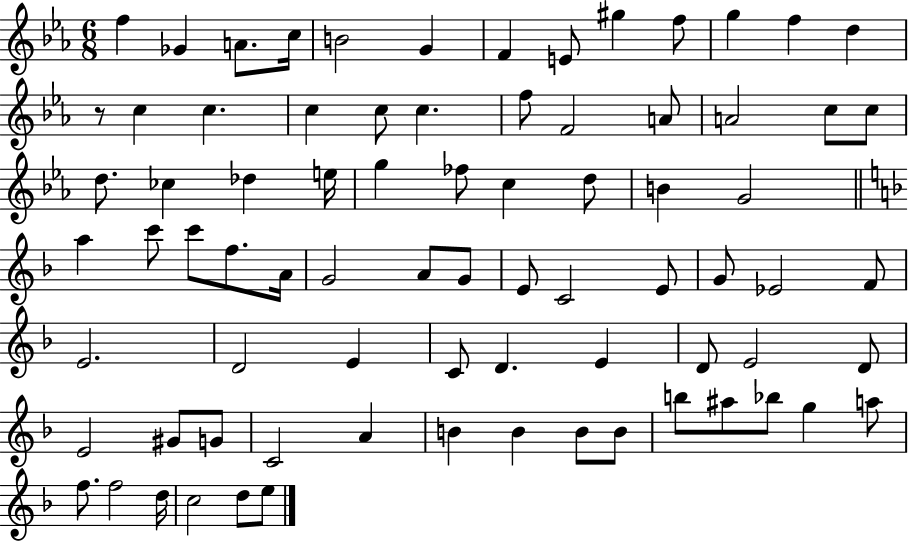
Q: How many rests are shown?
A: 1